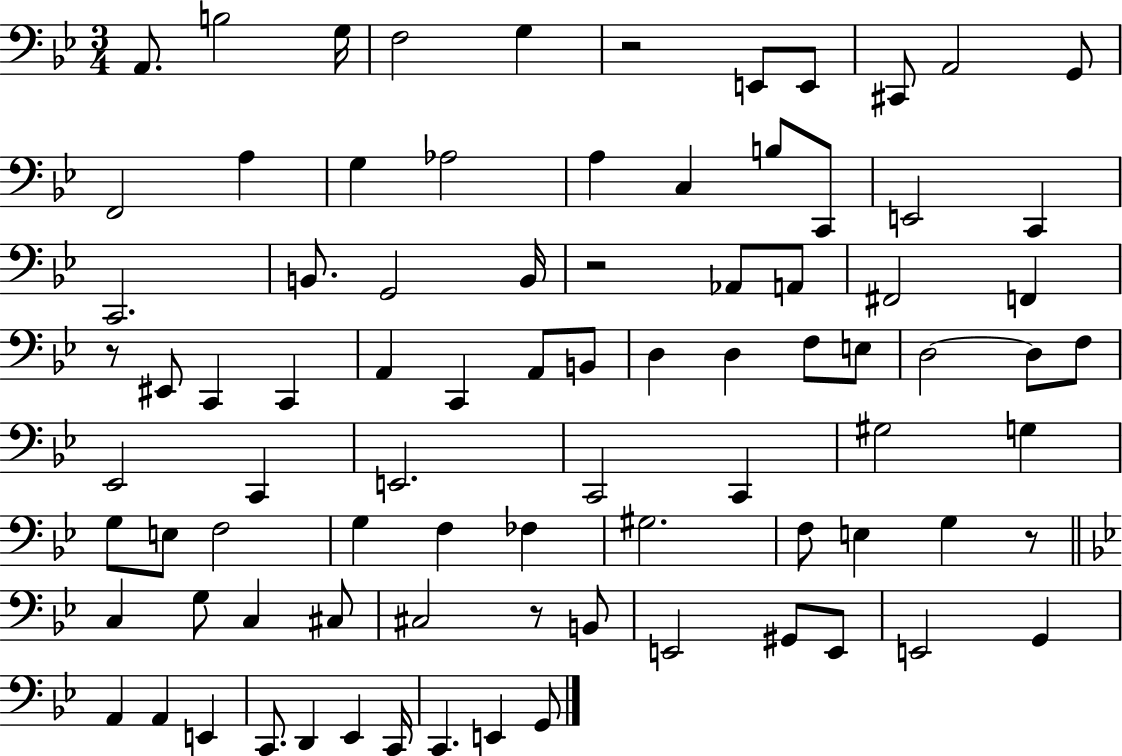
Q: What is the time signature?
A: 3/4